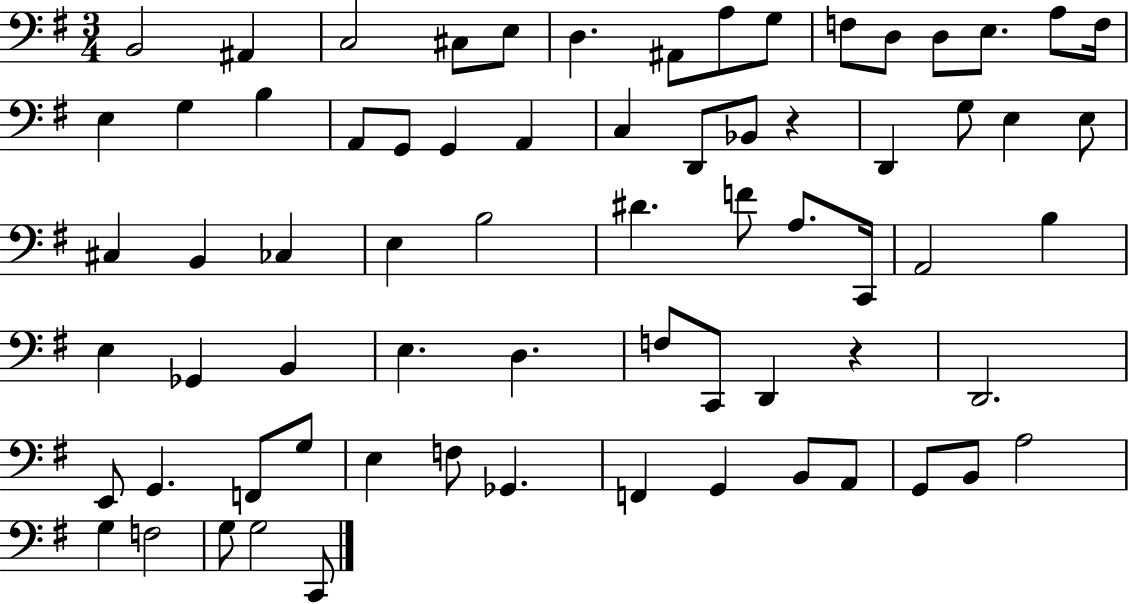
X:1
T:
M:3/4
L:1/8
K:G clef=bass
B,,4 ^A,,2 | C,4 ^C, E, | D,3 ^A,, =A, G, | =F, D, D, E,3/2 A, =F,/2 |
E,2 G,2 B,2 | A,, G,, G,,2 A,,2 | C,2 D,, _B,, z2 | D,,2 G, E,2 E, |
^C,2 B,,2 _C,2 | E,2 B,4 | ^D3 =F A,3/2 C,,/2 | A,,4 B,2 |
E,2 _G,,2 B,,2 | E,3 D,3 | =F, C,, D,,2 z2 | D,,6 |
E,, G,,3 =F,, G, | E,2 =F, _G,,3 | =F,,2 G,,2 B,, A,, | G,, B,, A,4 |
G,2 =F,4 | G, G,4 C,, |]